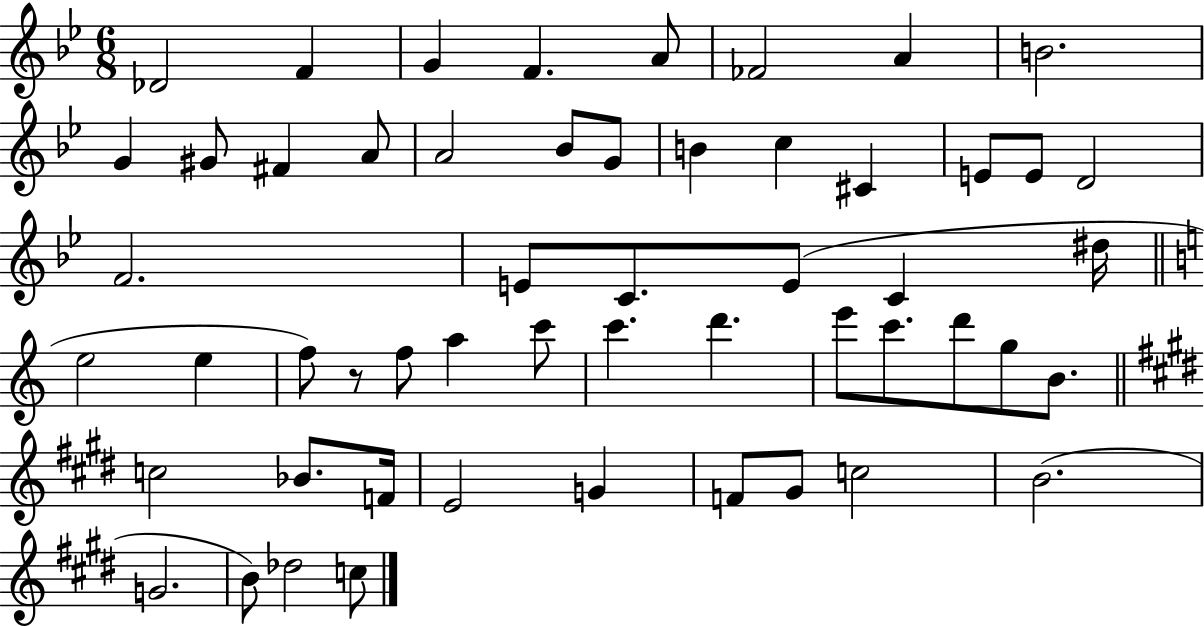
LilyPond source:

{
  \clef treble
  \numericTimeSignature
  \time 6/8
  \key bes \major
  des'2 f'4 | g'4 f'4. a'8 | fes'2 a'4 | b'2. | \break g'4 gis'8 fis'4 a'8 | a'2 bes'8 g'8 | b'4 c''4 cis'4 | e'8 e'8 d'2 | \break f'2. | e'8 c'8. e'8( c'4 dis''16 | \bar "||" \break \key a \minor e''2 e''4 | f''8) r8 f''8 a''4 c'''8 | c'''4. d'''4. | e'''8 c'''8. d'''8 g''8 b'8. | \break \bar "||" \break \key e \major c''2 bes'8. f'16 | e'2 g'4 | f'8 gis'8 c''2 | b'2.( | \break g'2. | b'8) des''2 c''8 | \bar "|."
}